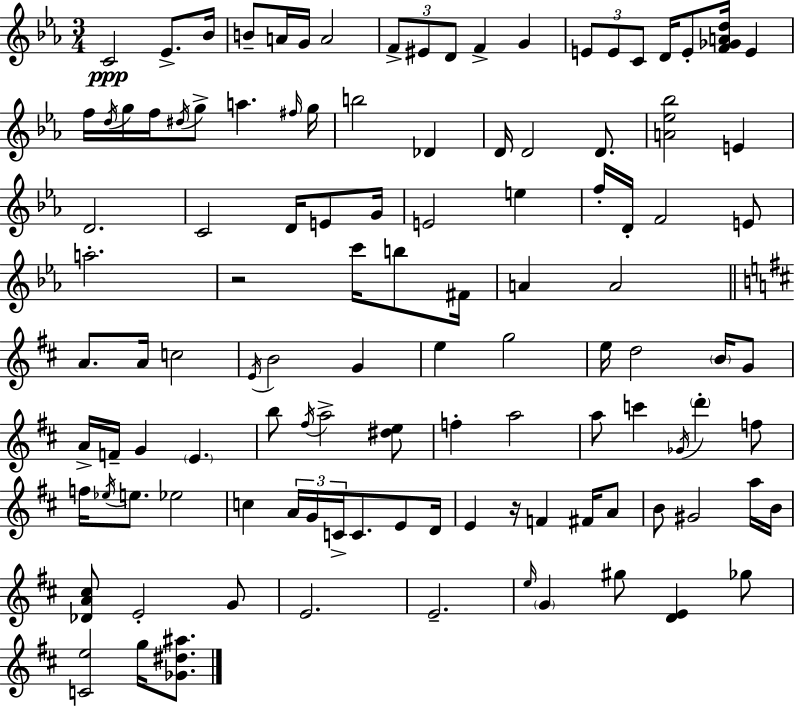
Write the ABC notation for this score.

X:1
T:
M:3/4
L:1/8
K:Cm
!ppp!C4 !accent!E3/2 B/2 | !tenuto!=B =A/2 G/2 =A4 | (3!accent!F ^E D !accent!F2 G2 | (3=E =E C D/2 .=E [F_G=Ad]/2 =E2 |
f/2 {/d/2} g/2 f/2 {/^d/2} !accent!g =a3 {^f/2} g/2 | =b4 _D2 | D/2 D4 D3/2 | [=Aeb]4 =E2 |
D6 | C4 D/2 =E G/2 | =E4 =e2 | .f/2 .D/2 F4 =E |
.=a6 | z4 c'/2 =b ^F/2 | =A2 =A4 ||
K:Bm
A3/2 A/2 =c4 | {/E/2} B4 G2 | e2 g4 | e/2 d4 B/2 G |
!accent!A/2 !tenuto!=F/2 G2 E3 | b {/f/2} !accent!a4 [^de] | .=f2 a4 | a =c'2 {/_G/2} .d'2 =f |
=f/2 {/_e/2} =e3/2 _e4 | =c2 (3A/2 G/2 !accent!=C/2 =C3/2 E D/2 | E2 z/2 =F2 ^F/2 A | B ^G4 a/2 B/2 |
[_DAc] .E4 G | E6 | !tenuto!E6 | {e/2} G2 ^g [DE]2 _g |
[=Ce]4 g/2 [_G^d^a]3/2 |]